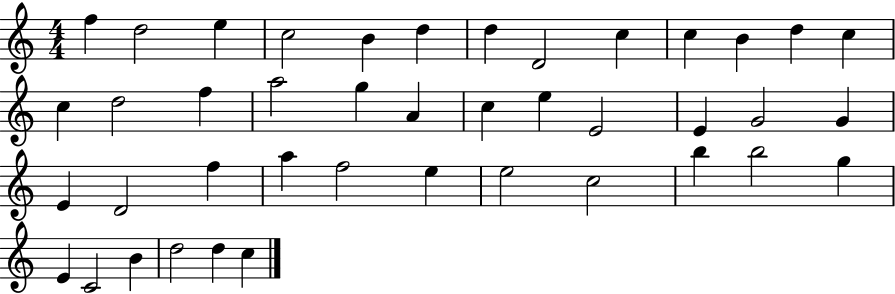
{
  \clef treble
  \numericTimeSignature
  \time 4/4
  \key c \major
  f''4 d''2 e''4 | c''2 b'4 d''4 | d''4 d'2 c''4 | c''4 b'4 d''4 c''4 | \break c''4 d''2 f''4 | a''2 g''4 a'4 | c''4 e''4 e'2 | e'4 g'2 g'4 | \break e'4 d'2 f''4 | a''4 f''2 e''4 | e''2 c''2 | b''4 b''2 g''4 | \break e'4 c'2 b'4 | d''2 d''4 c''4 | \bar "|."
}